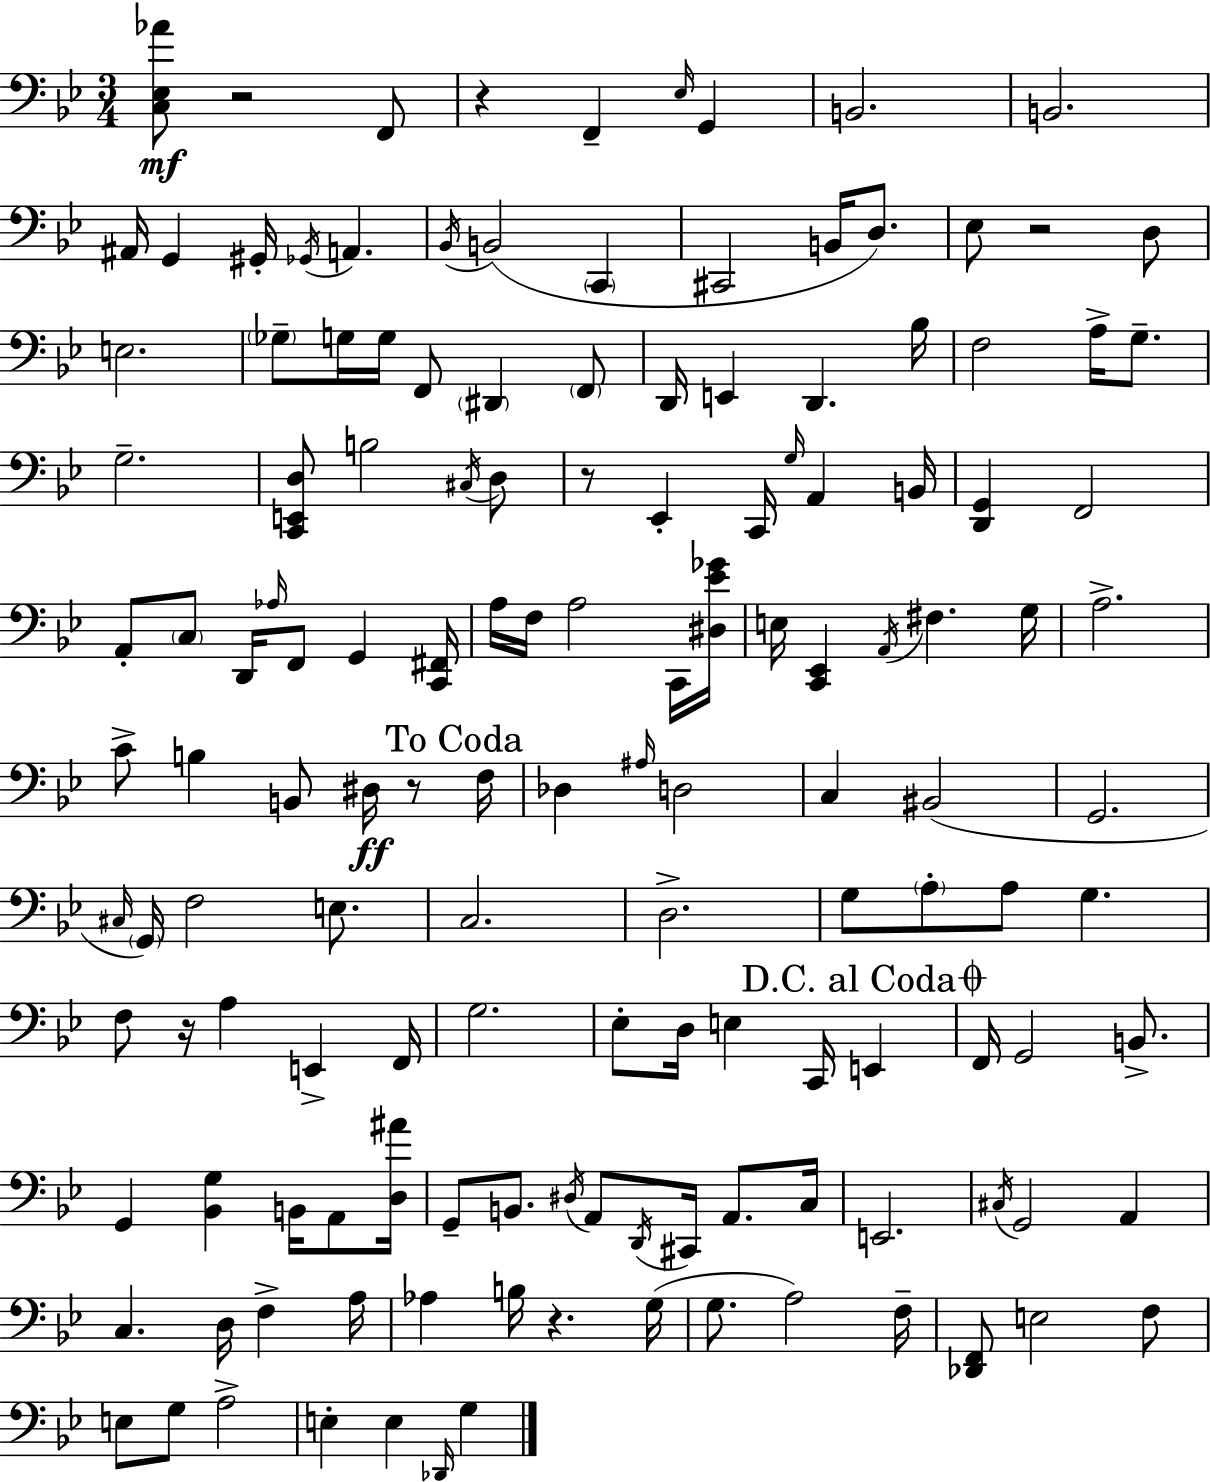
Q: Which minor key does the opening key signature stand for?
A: G minor